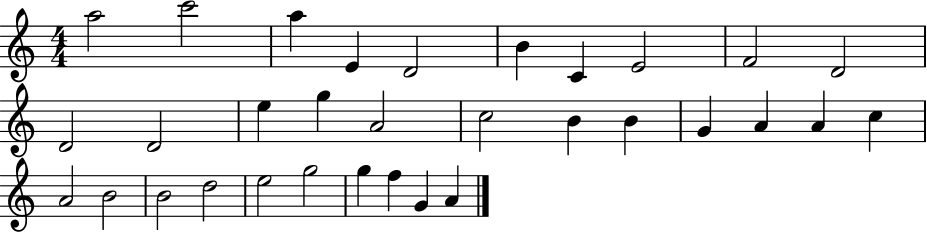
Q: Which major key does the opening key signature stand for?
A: C major